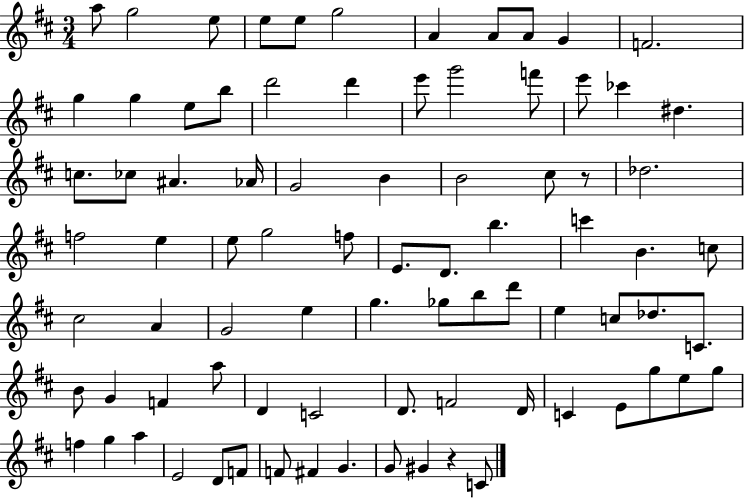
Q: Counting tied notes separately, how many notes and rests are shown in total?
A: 83